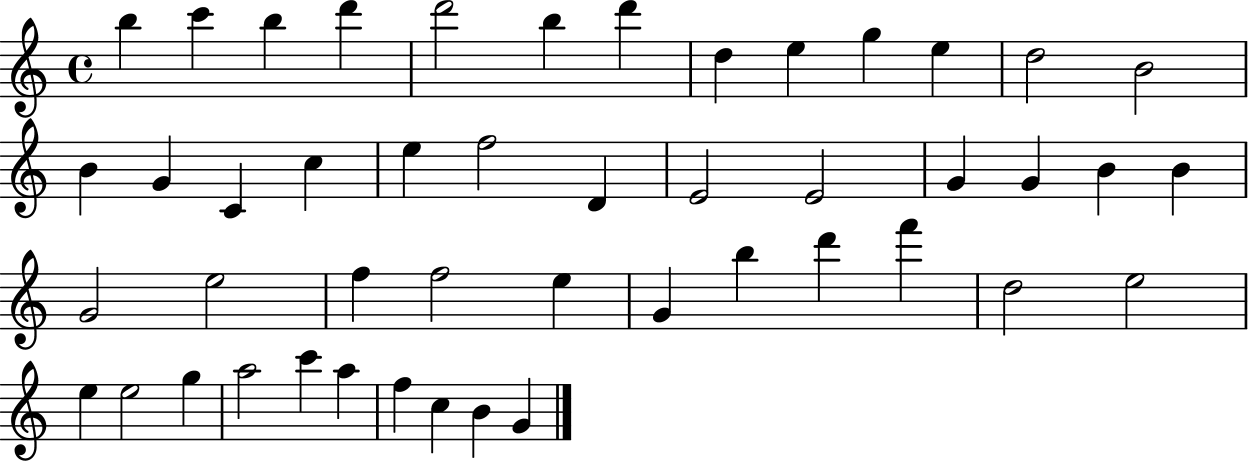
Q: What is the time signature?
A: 4/4